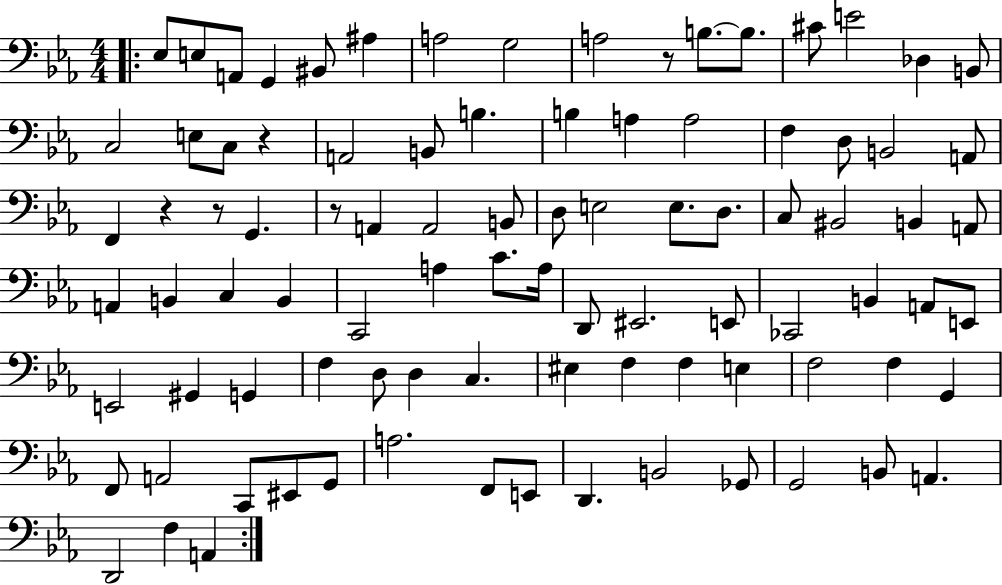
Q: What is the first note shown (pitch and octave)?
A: Eb3